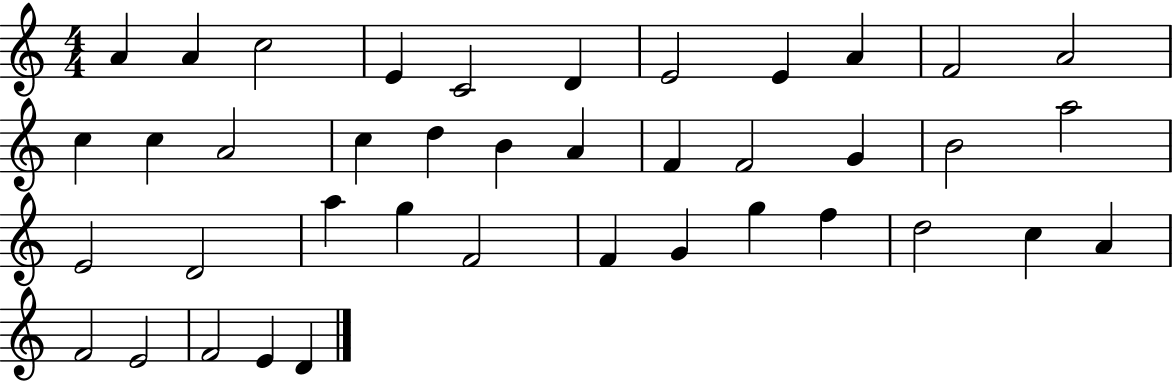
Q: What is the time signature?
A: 4/4